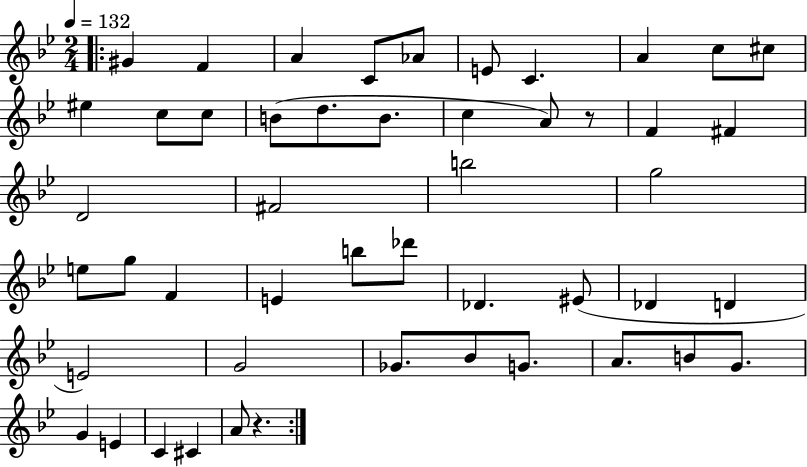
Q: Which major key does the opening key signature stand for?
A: Bb major